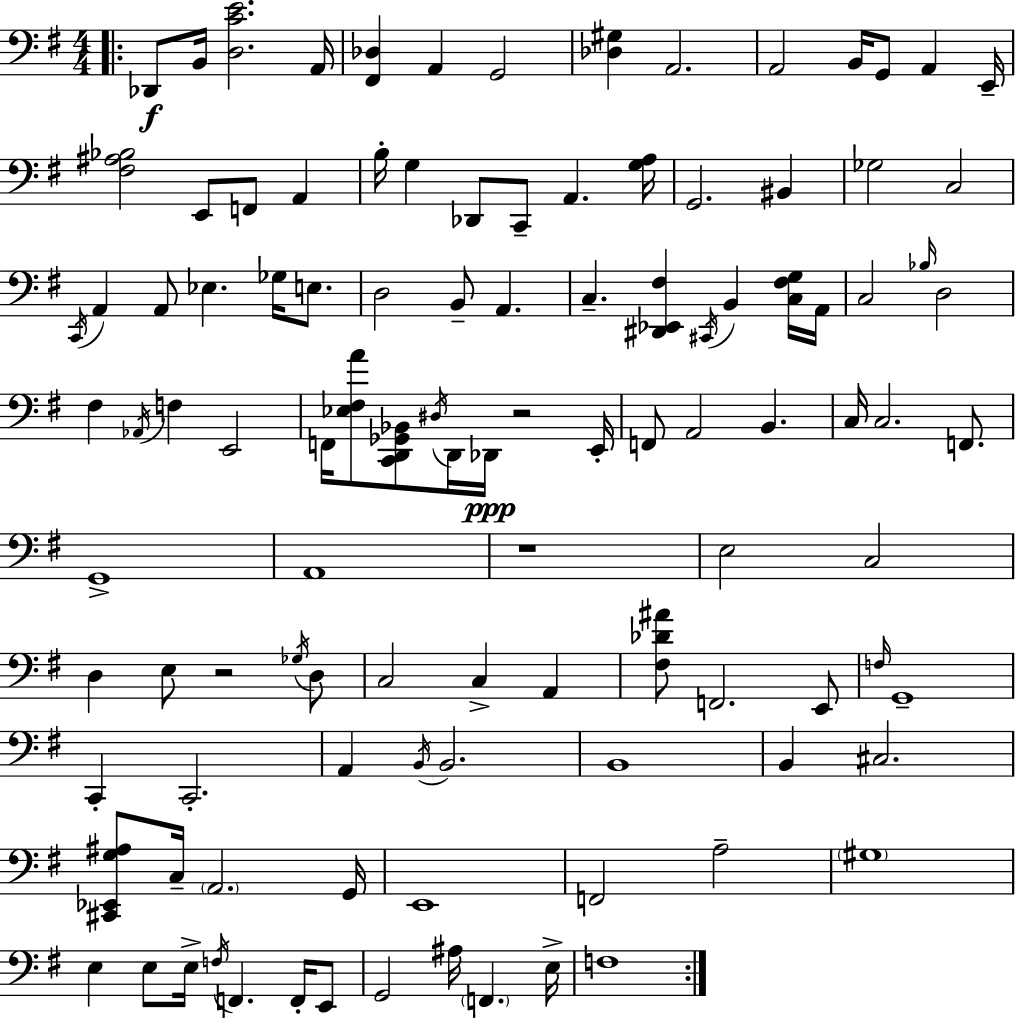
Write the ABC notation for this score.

X:1
T:
M:4/4
L:1/8
K:Em clef=bass
|: !f!_D,, B,,/2 [=D,CE]6 A,,/2 | [F,,_D,]2 A,,2 G,,4 | [_D,^G,]2 A,,6 | A,,4 B,,/2 G,, A,,2 !tenuto!E,,/2 |
[F,^A,_B,]4 E,, =F,, =A,,2 | .B,/2 G,2 _D,, !tenuto!C,, A,,3 [G,A,]/2 | G,,6 ^B,,2 | _G,4 C,4 |
{/C,,/2} A,,2 A,, _E,3 _G,/2 =E,3/2 | D,4 !tenuto!B,, A,,3 | !tenuto!C,3 [^D,,_E,,F,]2 {/^C,,/2} B,,2 [=C,F,G,]/2 A,,/2 | C,4 {_B,/2} D,4 |
F,2 {/_A,,/2} =F,2 E,,4 | =F,,/2 [_E,^F,A] [C,,D,,_G,,_B,,] {/^D,/2} =D,,/2 !ppp!_D,,/2 z4 .=E,,/2 | =F,, A,,4 B,,3 | C,/2 C,6 =F,,3/2 |
!accent!G,,8 | A,,8 | z8 | E,4 C,4 |
D,2 E, z4 {/_G,/2} D, | C,4 !accent!C,2 A,,2 | [F,_D^A] =F,,6 E,, | {=F,/2} !tenuto!G,,8 |
.C,,2 .C,,6 | A,,2 {/B,,/2} B,,6 | B,,8 | B,,2 ^C,6 |
[^C,,_E,,G,^A,] !tenuto!=C,/2 =A,,6 G,,/2 | E,,8 | =F,,4 !tenuto!A,4 | ^G,8 |
E,2 E, !accent!E,/2 {/=F,/2} =F,,3 .=F,,/2 E,, | G,,4 ^A,/2 =F,,3 !accent!E,/2 | =F,8 :|